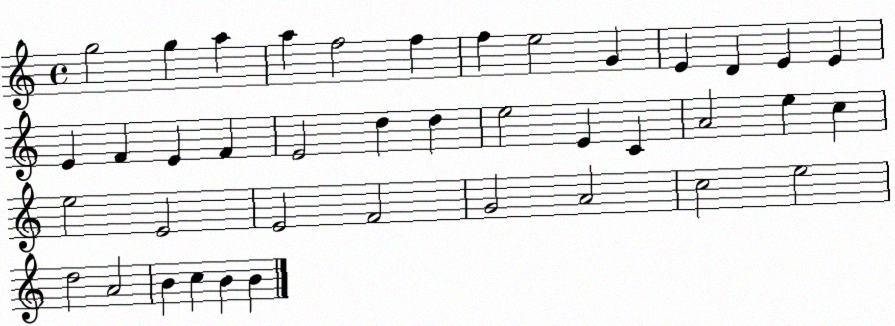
X:1
T:
M:C
L:1/8
K:C
g4 g2 a2 | a2 f4 f2 | f2 e4 G2 | E2 D2 E2 E2 |
E2 F2 E2 F2 | E4 d2 d2 | e4 E2 C2 | A4 e2 c2 |
e4 E4 | E4 F4 | G4 A4 | c4 e4 |
d4 A4 | B2 c2 B2 B2 |]